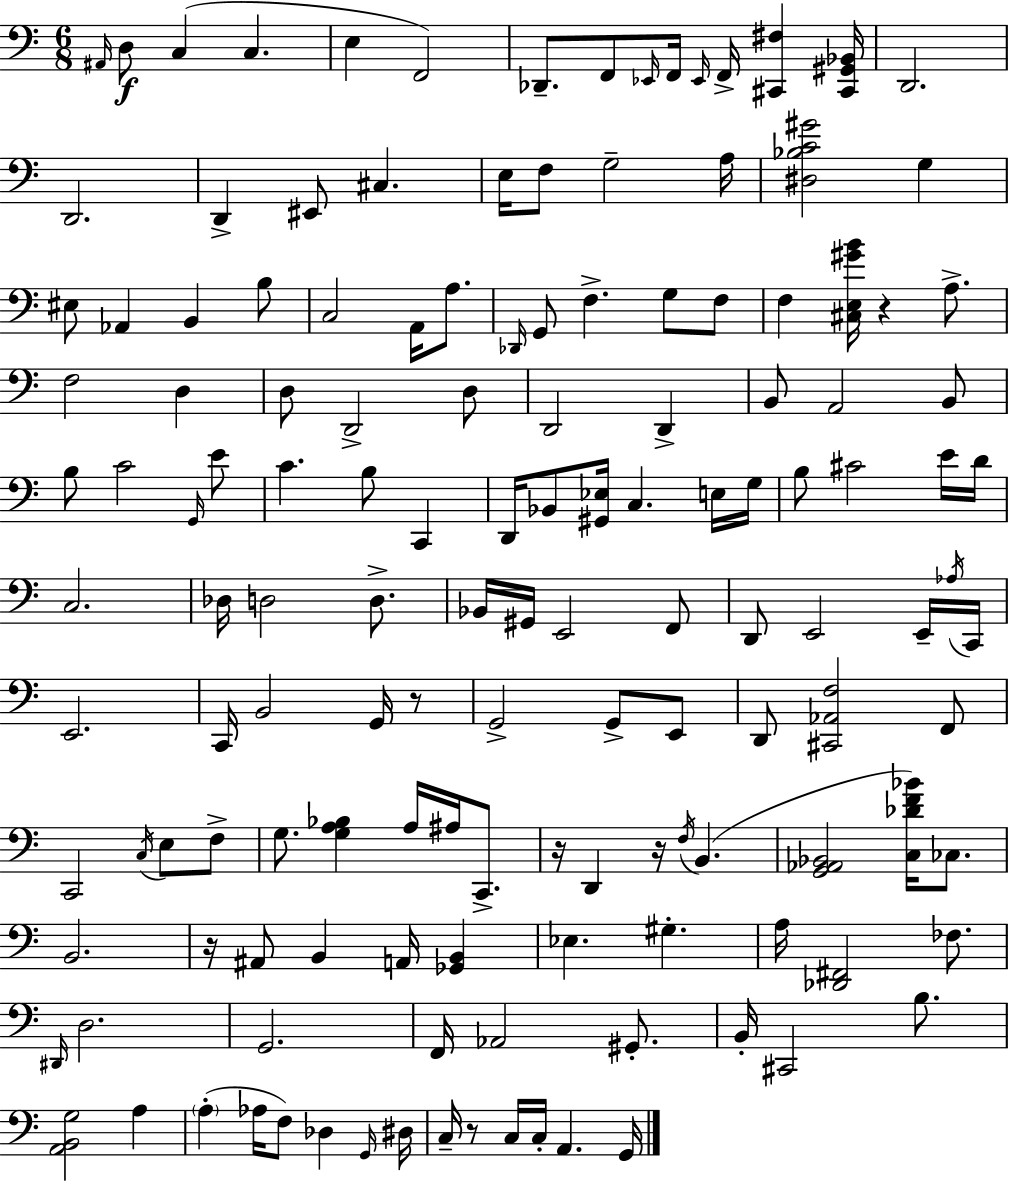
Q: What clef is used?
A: bass